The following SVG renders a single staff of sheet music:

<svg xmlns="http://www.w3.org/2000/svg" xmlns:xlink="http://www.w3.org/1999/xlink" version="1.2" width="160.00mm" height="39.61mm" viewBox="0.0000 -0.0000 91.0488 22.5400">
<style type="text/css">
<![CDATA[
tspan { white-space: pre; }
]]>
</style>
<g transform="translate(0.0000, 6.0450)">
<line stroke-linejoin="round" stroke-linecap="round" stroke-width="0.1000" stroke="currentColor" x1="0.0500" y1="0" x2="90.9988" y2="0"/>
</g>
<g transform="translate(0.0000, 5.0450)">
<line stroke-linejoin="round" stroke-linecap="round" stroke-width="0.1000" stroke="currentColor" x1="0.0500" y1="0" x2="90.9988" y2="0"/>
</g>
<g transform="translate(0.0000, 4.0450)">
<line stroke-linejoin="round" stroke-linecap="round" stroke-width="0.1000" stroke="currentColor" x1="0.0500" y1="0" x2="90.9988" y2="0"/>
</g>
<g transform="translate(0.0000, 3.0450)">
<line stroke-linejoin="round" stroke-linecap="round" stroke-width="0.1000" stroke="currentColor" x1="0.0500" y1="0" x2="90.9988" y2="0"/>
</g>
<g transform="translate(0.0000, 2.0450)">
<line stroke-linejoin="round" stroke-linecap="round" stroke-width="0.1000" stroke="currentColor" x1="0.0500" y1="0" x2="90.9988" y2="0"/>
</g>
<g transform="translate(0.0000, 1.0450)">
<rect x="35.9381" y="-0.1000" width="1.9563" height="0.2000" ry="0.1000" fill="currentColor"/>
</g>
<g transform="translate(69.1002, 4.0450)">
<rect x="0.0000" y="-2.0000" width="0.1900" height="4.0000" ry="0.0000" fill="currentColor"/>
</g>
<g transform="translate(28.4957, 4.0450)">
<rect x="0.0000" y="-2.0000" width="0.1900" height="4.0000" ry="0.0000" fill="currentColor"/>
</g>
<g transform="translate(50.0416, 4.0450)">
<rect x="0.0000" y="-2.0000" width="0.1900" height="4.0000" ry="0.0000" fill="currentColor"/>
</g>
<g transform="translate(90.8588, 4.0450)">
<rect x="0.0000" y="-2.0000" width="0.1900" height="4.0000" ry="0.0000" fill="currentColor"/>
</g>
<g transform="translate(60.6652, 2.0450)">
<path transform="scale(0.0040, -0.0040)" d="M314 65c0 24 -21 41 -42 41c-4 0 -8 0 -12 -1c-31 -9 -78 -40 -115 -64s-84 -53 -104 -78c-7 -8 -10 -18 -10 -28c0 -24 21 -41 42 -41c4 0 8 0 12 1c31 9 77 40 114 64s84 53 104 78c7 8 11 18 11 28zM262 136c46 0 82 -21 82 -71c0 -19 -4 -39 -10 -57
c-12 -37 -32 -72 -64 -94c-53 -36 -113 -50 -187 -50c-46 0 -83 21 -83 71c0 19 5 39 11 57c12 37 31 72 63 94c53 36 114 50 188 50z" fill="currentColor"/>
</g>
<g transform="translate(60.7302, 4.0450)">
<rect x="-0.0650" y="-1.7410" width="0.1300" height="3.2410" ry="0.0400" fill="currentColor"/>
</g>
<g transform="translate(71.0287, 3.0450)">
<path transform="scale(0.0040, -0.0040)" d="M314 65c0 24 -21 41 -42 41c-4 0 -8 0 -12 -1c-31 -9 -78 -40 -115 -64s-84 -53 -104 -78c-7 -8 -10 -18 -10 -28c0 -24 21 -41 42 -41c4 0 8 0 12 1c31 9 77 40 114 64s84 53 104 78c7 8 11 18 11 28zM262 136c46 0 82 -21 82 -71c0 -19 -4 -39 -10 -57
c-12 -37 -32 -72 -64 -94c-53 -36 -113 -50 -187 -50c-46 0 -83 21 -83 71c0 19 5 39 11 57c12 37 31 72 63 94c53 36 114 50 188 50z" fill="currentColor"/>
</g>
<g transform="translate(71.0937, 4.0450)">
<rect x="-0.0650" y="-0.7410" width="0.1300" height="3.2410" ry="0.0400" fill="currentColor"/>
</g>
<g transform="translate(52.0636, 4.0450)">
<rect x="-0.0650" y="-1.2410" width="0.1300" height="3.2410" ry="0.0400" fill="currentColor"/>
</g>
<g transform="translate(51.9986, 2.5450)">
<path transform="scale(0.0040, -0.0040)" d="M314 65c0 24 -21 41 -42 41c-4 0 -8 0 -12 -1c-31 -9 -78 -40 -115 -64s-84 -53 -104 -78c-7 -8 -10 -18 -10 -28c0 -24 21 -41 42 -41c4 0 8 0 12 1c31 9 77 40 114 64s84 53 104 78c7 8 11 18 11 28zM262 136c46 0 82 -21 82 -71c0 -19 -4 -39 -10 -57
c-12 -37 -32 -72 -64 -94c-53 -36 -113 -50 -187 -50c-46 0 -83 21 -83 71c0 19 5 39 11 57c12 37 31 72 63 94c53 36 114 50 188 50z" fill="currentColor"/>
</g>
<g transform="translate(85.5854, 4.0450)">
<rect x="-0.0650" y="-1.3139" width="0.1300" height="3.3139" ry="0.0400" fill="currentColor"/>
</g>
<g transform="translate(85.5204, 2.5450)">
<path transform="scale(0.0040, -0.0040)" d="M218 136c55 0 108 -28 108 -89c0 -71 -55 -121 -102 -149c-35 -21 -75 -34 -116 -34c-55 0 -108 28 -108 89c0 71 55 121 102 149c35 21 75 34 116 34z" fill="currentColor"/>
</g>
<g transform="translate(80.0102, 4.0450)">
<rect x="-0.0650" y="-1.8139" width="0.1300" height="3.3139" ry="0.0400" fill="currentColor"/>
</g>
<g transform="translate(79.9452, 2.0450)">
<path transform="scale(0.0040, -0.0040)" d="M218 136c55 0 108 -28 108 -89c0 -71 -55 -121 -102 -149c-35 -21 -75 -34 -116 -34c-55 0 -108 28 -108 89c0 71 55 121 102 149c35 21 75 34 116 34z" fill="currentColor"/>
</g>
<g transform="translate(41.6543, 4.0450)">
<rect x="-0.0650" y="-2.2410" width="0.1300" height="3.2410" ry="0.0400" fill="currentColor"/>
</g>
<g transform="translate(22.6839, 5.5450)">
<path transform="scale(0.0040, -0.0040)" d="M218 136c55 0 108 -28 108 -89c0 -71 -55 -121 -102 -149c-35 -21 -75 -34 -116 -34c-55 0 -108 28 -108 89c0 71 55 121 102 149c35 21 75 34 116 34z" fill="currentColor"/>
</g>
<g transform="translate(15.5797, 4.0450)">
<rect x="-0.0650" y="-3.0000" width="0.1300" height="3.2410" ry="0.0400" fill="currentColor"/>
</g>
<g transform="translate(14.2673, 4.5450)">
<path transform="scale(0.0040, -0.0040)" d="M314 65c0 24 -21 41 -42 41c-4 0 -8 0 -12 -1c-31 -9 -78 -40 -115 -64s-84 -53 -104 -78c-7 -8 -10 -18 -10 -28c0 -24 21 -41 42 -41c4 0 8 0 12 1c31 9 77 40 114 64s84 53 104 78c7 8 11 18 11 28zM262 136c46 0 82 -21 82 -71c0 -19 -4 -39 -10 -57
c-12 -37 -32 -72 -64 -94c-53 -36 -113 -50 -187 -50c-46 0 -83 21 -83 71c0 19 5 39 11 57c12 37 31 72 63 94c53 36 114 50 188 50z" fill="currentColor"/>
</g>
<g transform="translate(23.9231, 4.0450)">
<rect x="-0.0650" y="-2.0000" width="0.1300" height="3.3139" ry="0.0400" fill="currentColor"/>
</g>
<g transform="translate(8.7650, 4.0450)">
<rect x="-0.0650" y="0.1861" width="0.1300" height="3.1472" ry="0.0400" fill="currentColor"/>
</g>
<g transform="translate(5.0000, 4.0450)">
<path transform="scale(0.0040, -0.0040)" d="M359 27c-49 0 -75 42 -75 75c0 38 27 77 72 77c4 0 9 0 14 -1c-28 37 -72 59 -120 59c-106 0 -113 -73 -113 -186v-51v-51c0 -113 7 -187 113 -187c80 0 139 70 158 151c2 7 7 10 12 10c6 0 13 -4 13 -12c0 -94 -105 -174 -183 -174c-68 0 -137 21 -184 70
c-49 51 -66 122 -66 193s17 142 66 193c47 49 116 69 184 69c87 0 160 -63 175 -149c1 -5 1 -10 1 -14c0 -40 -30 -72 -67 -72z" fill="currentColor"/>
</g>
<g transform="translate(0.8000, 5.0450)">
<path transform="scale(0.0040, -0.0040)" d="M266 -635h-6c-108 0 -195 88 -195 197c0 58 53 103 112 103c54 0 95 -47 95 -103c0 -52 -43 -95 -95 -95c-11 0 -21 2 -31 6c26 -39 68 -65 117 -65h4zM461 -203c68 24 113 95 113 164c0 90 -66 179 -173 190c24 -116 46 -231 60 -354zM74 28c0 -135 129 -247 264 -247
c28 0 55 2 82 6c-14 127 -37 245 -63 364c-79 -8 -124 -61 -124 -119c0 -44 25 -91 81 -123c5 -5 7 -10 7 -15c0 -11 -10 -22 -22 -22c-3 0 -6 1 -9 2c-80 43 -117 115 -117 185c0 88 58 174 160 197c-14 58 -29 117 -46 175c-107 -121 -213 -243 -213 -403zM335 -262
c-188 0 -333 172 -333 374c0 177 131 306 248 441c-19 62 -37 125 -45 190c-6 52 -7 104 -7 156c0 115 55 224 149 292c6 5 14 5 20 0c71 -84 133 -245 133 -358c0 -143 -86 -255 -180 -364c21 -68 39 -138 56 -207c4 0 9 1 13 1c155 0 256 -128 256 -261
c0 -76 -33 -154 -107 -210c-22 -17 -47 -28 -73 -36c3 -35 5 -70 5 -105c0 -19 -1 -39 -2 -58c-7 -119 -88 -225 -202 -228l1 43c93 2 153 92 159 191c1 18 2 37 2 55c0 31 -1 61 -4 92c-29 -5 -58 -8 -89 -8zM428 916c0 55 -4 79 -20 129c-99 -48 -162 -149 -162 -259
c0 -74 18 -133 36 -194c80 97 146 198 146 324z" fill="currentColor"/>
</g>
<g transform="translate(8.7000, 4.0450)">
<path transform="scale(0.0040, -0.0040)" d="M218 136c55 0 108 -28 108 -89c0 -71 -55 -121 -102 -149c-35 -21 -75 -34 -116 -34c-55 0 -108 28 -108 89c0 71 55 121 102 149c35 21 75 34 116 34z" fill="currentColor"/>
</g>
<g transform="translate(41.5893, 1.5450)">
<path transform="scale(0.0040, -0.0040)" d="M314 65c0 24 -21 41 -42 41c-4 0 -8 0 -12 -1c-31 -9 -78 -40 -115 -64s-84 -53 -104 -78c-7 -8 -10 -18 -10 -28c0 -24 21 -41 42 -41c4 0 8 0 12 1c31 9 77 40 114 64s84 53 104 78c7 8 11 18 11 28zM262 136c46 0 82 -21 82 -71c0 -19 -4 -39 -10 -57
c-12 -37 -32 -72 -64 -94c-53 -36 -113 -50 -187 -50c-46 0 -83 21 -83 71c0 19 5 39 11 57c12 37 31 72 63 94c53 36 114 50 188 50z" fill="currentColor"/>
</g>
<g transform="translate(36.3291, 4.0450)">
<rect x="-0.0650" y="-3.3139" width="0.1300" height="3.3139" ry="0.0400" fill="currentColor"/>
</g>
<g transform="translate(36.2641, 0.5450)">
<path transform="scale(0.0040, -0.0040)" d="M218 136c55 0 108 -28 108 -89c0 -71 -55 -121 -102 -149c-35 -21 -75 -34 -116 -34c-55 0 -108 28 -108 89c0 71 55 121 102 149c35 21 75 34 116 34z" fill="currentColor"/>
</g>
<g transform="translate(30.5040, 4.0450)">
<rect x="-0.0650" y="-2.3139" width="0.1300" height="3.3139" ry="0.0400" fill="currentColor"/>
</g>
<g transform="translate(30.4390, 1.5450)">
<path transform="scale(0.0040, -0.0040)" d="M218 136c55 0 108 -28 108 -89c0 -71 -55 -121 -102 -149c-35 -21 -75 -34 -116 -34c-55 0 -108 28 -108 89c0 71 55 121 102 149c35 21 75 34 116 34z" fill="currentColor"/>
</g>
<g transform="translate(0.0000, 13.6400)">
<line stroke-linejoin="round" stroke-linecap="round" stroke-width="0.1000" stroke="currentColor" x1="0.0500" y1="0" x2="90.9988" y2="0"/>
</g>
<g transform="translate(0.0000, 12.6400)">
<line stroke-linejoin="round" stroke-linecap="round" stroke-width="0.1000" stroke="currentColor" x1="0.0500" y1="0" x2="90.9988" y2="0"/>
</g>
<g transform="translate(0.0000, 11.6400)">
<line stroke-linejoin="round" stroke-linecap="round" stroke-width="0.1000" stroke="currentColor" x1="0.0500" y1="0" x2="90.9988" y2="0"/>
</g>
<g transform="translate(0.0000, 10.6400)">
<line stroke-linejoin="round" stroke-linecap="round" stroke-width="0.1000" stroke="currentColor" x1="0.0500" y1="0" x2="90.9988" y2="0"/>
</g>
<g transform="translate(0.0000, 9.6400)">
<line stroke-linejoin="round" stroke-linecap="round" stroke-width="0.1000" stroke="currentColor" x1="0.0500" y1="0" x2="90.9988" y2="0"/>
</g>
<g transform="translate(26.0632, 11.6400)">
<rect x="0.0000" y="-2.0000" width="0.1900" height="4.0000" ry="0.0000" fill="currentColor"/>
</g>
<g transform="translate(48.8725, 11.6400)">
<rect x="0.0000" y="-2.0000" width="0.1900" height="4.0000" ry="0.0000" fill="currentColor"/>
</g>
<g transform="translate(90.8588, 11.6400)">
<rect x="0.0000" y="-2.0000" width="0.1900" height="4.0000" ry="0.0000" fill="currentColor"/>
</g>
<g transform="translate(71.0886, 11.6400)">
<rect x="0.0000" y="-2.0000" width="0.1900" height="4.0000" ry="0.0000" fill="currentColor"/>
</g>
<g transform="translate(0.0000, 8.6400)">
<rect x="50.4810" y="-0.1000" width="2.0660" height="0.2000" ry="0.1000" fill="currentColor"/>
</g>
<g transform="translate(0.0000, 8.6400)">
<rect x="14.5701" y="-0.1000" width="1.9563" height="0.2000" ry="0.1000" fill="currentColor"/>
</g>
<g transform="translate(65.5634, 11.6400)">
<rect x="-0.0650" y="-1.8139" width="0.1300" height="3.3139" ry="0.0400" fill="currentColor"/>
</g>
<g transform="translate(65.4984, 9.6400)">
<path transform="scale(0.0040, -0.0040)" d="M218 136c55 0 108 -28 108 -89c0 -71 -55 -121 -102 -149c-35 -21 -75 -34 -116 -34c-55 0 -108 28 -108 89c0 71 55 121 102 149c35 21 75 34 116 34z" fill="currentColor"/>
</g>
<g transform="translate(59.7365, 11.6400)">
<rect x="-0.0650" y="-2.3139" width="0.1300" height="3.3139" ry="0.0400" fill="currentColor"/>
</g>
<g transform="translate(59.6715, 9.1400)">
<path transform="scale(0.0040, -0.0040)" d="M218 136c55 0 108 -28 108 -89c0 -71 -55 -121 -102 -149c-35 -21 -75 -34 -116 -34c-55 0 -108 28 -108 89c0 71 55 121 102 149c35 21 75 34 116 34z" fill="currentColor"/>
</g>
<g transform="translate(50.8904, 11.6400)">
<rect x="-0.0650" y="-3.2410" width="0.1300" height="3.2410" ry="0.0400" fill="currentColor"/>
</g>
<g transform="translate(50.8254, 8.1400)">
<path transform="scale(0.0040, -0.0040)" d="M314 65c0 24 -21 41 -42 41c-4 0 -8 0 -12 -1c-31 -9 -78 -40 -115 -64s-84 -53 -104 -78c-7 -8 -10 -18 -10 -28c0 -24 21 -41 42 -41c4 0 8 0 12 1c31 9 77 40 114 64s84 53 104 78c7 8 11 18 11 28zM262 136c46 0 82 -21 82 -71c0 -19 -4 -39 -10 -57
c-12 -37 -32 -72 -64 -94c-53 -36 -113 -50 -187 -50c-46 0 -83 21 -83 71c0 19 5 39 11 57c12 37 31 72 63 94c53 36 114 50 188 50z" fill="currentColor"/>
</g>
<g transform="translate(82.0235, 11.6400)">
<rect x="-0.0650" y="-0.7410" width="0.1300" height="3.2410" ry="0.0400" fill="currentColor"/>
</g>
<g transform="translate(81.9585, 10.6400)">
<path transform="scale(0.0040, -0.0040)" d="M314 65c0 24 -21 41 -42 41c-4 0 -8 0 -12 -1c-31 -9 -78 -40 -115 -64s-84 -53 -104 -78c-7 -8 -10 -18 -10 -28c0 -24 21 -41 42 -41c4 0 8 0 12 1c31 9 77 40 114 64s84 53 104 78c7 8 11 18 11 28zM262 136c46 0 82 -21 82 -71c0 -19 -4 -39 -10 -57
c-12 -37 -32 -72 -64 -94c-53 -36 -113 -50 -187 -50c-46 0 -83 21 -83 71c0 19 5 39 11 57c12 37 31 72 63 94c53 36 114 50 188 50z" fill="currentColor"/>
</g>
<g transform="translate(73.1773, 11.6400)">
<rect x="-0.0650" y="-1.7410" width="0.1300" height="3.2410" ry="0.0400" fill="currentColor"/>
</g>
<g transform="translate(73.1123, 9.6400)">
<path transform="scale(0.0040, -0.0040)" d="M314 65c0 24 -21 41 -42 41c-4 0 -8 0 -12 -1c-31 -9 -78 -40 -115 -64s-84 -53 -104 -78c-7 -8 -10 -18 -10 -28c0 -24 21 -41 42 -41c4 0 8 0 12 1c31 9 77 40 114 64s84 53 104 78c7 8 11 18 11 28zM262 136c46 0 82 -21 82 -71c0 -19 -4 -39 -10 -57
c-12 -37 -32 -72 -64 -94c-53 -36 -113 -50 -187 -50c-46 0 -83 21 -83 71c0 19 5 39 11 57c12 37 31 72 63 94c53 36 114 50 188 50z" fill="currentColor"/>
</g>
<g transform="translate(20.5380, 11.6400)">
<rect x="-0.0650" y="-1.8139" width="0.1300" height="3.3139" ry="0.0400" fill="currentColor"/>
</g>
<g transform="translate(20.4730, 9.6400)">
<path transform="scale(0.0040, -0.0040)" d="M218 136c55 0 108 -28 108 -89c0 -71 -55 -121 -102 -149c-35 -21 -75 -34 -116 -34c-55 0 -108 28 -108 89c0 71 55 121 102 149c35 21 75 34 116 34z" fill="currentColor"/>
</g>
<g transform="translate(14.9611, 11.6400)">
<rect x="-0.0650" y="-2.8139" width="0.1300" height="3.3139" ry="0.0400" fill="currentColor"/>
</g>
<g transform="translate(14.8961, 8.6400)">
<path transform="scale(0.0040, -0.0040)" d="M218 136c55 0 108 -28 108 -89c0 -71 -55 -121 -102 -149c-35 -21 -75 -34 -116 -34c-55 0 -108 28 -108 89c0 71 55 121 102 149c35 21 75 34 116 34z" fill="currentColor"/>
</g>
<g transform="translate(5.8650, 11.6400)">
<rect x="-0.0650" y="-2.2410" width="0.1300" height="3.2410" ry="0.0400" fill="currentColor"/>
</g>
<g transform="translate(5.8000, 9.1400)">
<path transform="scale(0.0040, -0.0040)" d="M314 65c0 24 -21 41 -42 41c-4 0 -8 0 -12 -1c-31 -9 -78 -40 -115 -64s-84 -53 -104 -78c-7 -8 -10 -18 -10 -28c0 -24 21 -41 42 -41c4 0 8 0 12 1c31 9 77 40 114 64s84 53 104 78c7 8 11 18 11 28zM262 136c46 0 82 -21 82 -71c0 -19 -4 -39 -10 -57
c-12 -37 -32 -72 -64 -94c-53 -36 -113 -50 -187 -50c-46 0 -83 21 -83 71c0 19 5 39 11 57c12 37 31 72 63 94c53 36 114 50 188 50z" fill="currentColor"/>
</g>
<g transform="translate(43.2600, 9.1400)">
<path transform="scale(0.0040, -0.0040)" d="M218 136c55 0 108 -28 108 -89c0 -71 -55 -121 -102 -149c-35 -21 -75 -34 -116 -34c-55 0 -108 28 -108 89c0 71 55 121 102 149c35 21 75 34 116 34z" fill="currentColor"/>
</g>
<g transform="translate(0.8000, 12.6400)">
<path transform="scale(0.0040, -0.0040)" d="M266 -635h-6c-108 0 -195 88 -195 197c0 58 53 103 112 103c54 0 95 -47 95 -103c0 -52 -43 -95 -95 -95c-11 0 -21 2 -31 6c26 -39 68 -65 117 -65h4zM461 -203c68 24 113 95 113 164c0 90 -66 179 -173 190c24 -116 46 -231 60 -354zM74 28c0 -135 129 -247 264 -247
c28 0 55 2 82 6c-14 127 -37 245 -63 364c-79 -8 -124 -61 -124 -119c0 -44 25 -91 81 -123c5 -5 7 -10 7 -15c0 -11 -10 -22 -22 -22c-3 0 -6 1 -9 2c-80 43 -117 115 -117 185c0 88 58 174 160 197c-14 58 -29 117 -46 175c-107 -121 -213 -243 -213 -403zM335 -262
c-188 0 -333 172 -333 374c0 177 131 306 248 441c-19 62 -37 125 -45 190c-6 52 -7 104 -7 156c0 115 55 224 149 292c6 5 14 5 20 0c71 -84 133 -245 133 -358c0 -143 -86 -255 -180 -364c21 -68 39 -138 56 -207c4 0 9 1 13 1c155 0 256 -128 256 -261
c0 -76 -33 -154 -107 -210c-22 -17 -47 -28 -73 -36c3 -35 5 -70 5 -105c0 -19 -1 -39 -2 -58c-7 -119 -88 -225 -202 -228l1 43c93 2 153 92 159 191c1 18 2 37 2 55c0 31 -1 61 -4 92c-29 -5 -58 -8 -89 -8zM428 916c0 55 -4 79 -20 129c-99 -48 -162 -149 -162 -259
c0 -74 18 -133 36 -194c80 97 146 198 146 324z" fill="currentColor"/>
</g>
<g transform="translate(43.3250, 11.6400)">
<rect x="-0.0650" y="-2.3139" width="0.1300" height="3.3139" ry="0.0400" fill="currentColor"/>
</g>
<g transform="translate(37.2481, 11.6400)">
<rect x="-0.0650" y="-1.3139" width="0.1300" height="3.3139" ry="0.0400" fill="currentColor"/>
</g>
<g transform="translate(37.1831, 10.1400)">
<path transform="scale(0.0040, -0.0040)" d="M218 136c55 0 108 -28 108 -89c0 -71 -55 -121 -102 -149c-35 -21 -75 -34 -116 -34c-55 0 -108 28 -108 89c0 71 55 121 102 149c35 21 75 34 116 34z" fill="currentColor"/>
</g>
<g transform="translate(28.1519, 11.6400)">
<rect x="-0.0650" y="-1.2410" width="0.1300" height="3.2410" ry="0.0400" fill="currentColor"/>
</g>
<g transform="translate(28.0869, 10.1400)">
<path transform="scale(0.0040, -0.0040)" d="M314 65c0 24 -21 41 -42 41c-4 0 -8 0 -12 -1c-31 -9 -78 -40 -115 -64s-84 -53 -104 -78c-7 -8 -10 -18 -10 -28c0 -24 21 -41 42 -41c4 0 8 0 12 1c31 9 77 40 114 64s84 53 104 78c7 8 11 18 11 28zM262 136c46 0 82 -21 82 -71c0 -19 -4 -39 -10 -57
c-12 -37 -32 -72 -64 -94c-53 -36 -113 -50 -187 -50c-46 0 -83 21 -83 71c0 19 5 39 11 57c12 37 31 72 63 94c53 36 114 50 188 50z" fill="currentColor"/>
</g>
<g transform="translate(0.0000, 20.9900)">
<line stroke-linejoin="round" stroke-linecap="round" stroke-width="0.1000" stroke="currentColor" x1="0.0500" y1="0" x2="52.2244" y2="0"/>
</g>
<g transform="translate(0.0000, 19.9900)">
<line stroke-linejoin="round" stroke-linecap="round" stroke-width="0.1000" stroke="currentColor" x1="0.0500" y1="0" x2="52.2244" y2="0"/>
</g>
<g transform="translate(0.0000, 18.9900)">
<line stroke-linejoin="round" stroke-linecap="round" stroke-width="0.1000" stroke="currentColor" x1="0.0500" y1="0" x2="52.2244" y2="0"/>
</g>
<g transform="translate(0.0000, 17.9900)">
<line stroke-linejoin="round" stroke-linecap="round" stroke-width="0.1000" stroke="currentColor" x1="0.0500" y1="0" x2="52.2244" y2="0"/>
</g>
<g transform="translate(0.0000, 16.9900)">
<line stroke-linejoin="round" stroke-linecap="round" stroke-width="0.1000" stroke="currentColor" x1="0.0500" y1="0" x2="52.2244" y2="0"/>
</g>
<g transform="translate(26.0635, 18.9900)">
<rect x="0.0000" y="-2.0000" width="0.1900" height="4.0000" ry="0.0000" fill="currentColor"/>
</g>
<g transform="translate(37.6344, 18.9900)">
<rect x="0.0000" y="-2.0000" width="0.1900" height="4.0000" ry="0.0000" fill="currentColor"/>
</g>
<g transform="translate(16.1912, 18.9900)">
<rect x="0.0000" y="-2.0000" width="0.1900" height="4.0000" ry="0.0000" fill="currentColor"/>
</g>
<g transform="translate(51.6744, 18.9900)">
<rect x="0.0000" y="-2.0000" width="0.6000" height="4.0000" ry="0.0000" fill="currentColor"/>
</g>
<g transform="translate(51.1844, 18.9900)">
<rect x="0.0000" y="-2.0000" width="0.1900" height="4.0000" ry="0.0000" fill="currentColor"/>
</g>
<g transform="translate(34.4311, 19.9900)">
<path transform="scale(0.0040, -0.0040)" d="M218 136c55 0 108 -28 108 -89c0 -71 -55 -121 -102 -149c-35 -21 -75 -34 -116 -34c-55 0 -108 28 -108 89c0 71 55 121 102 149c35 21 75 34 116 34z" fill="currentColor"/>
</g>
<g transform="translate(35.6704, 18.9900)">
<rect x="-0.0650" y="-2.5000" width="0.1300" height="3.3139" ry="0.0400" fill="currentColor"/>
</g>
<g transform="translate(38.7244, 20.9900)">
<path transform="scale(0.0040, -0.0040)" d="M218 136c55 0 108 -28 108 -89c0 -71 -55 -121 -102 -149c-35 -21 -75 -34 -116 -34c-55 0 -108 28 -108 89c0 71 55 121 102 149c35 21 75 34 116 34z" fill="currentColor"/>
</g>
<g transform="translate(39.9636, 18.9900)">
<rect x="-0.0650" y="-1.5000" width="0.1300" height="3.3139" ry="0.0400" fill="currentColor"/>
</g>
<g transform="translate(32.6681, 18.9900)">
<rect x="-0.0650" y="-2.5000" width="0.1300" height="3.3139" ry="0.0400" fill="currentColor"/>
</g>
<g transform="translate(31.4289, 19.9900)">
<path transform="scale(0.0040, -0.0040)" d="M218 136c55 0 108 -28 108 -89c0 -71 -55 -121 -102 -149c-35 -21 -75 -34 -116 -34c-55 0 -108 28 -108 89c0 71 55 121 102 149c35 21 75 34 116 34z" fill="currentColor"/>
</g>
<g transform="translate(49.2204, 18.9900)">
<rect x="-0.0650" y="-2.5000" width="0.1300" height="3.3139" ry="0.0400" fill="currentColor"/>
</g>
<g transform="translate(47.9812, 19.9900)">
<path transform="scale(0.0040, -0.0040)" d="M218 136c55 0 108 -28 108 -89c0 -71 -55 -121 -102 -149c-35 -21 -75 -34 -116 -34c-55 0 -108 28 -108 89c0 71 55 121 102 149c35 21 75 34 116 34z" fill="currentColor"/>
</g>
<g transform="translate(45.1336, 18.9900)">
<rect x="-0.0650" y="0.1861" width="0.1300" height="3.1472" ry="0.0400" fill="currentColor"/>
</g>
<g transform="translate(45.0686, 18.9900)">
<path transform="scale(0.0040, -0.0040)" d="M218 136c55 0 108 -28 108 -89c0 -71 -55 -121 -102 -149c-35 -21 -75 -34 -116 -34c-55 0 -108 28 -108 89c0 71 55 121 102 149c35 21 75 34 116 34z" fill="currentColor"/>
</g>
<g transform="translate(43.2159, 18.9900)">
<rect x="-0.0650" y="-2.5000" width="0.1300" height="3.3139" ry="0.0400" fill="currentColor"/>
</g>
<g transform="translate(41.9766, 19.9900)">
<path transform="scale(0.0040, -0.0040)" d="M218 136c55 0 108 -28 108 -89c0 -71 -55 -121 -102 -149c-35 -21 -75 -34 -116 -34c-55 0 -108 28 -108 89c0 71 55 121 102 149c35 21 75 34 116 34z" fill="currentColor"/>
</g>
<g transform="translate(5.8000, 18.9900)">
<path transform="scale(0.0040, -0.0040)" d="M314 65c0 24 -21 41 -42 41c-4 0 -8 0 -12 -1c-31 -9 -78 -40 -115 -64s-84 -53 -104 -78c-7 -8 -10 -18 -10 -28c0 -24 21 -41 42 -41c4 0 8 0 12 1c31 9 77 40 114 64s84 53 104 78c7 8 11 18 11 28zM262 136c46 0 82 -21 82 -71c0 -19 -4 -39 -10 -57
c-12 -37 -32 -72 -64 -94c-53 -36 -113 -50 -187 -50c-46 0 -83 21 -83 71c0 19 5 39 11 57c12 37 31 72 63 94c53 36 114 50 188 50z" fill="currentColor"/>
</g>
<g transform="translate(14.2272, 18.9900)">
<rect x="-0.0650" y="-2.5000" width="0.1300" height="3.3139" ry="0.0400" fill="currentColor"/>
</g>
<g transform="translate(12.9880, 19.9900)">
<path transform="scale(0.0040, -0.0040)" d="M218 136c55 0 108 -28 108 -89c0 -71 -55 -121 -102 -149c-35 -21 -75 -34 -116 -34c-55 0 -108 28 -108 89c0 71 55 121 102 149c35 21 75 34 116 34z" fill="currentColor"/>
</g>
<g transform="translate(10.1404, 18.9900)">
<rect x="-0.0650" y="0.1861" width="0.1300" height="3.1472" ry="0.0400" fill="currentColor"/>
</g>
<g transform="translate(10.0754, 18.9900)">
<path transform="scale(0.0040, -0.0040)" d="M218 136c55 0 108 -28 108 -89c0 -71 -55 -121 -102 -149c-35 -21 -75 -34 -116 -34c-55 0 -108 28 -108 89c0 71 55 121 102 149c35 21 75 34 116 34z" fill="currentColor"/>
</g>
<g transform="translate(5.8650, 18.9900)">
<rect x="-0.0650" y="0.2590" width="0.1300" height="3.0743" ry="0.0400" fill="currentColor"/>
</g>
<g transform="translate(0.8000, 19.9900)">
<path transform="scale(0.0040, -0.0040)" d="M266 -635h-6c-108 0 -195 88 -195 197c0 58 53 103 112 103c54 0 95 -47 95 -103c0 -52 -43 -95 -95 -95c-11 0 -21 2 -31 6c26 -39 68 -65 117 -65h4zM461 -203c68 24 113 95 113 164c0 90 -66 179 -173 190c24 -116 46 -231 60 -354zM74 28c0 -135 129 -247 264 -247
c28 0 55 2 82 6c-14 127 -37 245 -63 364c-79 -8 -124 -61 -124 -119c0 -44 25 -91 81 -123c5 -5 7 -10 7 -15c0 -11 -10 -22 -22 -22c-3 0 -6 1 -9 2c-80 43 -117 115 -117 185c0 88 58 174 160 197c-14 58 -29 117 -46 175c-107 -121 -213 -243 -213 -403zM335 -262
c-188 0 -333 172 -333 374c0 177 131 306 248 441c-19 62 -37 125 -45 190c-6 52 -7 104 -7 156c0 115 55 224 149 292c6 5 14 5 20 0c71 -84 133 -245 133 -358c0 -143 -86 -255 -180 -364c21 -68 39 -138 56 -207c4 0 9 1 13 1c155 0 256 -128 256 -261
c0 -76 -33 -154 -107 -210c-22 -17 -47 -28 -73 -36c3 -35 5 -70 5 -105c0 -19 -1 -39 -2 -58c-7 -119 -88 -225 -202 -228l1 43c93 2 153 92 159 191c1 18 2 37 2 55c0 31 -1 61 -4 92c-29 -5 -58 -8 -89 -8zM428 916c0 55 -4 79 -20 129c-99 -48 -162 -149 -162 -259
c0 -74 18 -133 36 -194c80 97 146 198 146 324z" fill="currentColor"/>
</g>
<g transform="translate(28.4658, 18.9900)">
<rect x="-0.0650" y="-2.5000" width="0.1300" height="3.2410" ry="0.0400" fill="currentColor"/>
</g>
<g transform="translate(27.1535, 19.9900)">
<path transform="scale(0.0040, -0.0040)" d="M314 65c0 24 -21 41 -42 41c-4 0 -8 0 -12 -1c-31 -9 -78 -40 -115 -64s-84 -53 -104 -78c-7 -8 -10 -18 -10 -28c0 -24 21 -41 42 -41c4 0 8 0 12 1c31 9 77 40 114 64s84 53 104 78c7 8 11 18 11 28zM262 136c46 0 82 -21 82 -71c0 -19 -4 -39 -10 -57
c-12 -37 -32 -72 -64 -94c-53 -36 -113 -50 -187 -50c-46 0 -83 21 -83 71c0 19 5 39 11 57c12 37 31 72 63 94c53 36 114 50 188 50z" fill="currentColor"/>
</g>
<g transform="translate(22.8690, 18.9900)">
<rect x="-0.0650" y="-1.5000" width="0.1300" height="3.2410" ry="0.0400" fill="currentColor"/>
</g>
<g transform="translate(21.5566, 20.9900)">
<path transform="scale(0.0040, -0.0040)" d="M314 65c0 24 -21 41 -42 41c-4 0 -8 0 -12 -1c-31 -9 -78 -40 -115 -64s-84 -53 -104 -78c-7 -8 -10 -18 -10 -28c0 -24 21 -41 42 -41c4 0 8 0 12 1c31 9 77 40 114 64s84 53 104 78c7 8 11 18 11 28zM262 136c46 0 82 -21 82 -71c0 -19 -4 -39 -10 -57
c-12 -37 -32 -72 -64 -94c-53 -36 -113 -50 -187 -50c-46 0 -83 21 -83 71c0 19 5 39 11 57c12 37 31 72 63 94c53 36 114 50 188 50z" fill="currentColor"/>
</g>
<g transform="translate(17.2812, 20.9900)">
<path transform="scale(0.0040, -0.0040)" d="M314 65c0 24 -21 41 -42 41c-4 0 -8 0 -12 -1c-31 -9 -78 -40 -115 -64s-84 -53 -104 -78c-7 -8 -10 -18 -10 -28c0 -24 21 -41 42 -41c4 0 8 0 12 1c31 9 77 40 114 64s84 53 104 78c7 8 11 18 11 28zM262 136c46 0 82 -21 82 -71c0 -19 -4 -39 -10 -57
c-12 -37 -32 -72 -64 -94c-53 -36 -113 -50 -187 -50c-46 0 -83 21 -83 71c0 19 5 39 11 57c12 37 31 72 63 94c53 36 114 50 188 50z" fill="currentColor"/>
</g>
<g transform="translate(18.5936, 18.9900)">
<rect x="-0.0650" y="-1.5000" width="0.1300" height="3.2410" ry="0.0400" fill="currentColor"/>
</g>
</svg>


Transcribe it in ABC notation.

X:1
T:
M:C
L:1/8
K:C
B2 A4 F2 | g2 b2 g4 | e4 f4 | d4 f2 e2 |
g4 a2 f2 | e4 e2 g2 | b4 g2 f2 | f4 d4 |
B4 B2 G2 | E4 E4 | G4 G2 G2 | E2 G2 B2 G2 |]